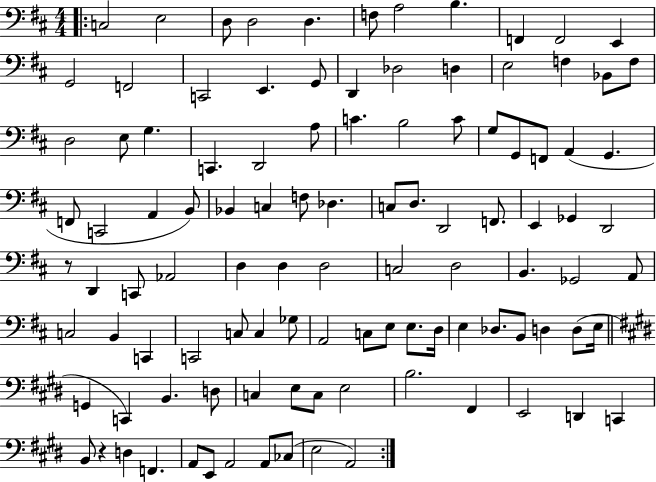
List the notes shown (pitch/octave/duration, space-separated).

C3/h E3/h D3/e D3/h D3/q. F3/e A3/h B3/q. F2/q F2/h E2/q G2/h F2/h C2/h E2/q. G2/e D2/q Db3/h D3/q E3/h F3/q Bb2/e F3/e D3/h E3/e G3/q. C2/q. D2/h A3/e C4/q. B3/h C4/e G3/e G2/e F2/e A2/q G2/q. F2/e C2/h A2/q B2/e Bb2/q C3/q F3/e Db3/q. C3/e D3/e. D2/h F2/e. E2/q Gb2/q D2/h R/e D2/q C2/e Ab2/h D3/q D3/q D3/h C3/h D3/h B2/q. Gb2/h A2/e C3/h B2/q C2/q C2/h C3/e C3/q Gb3/e A2/h C3/e E3/e E3/e. D3/s E3/q Db3/e. B2/e D3/q D3/e E3/s G2/q C2/q B2/q. D3/e C3/q E3/e C3/e E3/h B3/h. F#2/q E2/h D2/q C2/q B2/e R/q D3/q F2/q. A2/e E2/e A2/h A2/e Cb3/e E3/h A2/h